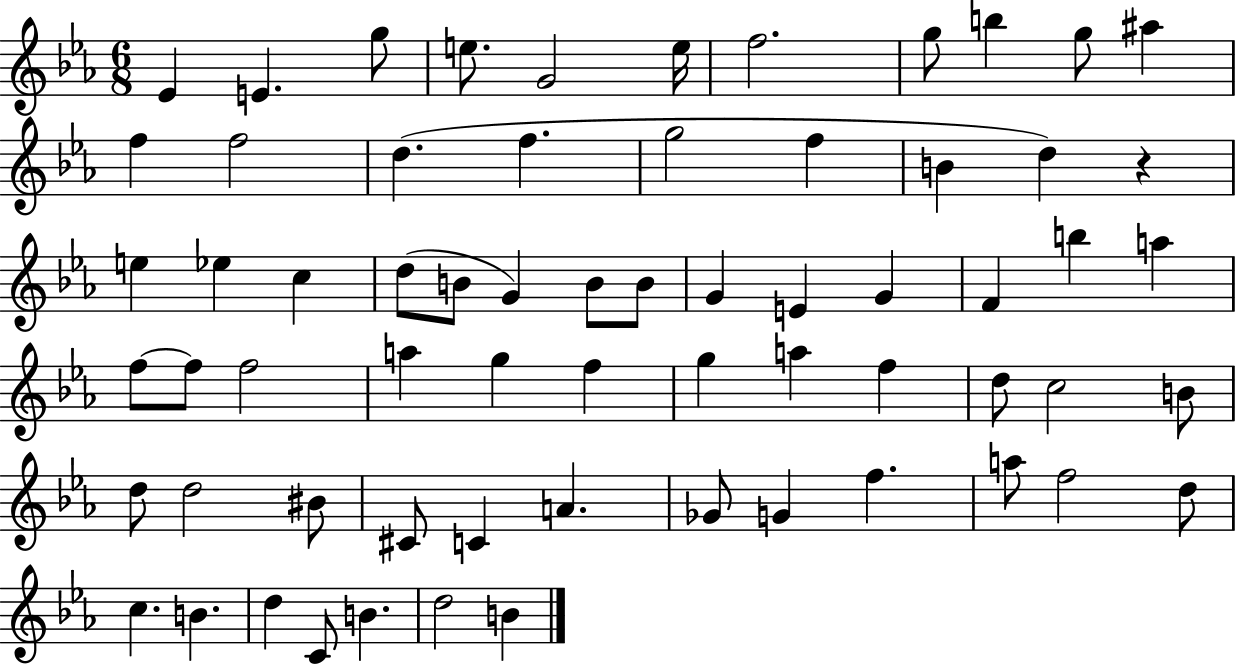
Eb4/q E4/q. G5/e E5/e. G4/h E5/s F5/h. G5/e B5/q G5/e A#5/q F5/q F5/h D5/q. F5/q. G5/h F5/q B4/q D5/q R/q E5/q Eb5/q C5/q D5/e B4/e G4/q B4/e B4/e G4/q E4/q G4/q F4/q B5/q A5/q F5/e F5/e F5/h A5/q G5/q F5/q G5/q A5/q F5/q D5/e C5/h B4/e D5/e D5/h B#4/e C#4/e C4/q A4/q. Gb4/e G4/q F5/q. A5/e F5/h D5/e C5/q. B4/q. D5/q C4/e B4/q. D5/h B4/q